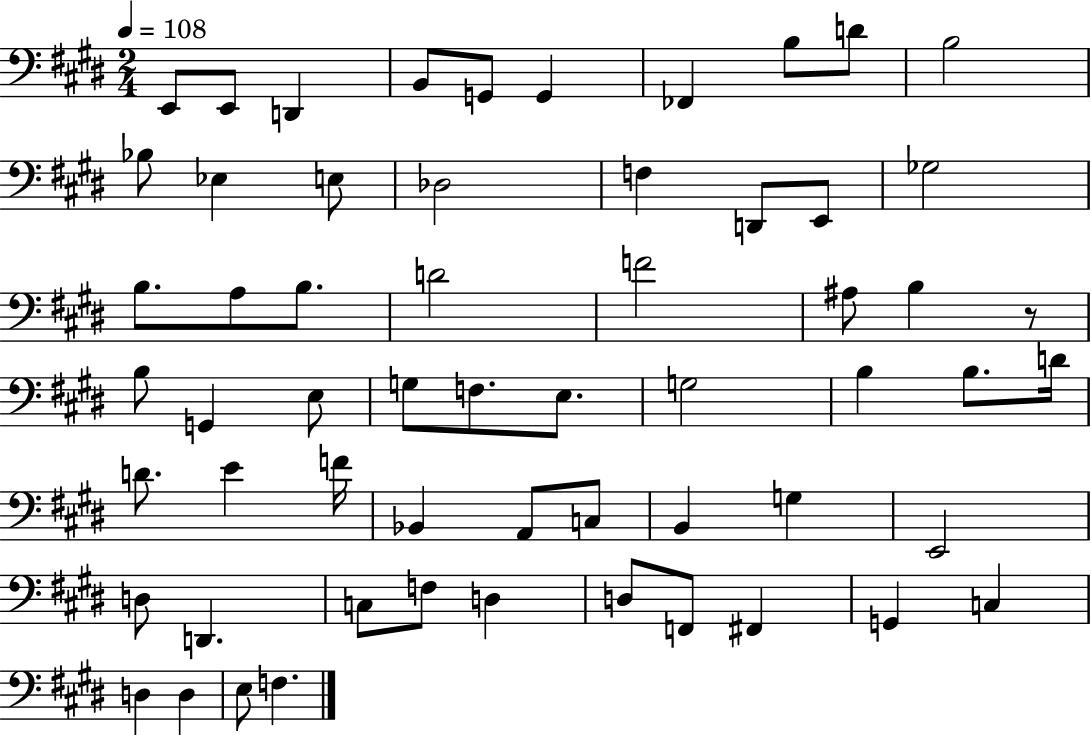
X:1
T:
M:2/4
L:1/8
Q:1/4=108
K:E clef=bass
E,, E,, =D,,2 | B,, =G,, =G,,2 | _F,,2 B, =D | B,4 |
_B, _E,2 =E, | _D,4 | =F,2 =D,, E,, | _G,4 |
B,3/2 A, B,3/2 | =D4 | =F4 | ^A, B,2 z |
B, =G,,2 E, | =G, =F,3/2 E,3/2 | =G,4 | B,2 B,3/2 =D/2 |
=D3/2 E2 =F/2 | _B,,2 A,, =C, | B,,2 =G,2 | E,,4 |
=D, =D,,3 | =C, =F, =D,2 | =D, =F,, ^F,,2 | =G,,2 =C,2 |
=D,2 =D,2 | E, =F,3 |]